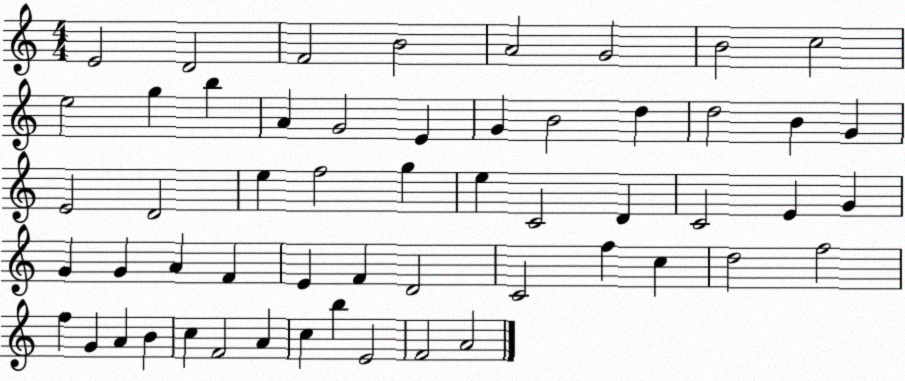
X:1
T:
M:4/4
L:1/8
K:C
E4 D4 | F4 B4 | A4 G4 | B4 c4 |
e4 g2 b2 | A2 G4 E2 | G2 B4 d2 | d4 B2 G2 |
E4 D4 | e2 f4 g2 | e2 C4 D2 | C4 E2 G2 |
G2 G2 A2 F2 | E2 F2 D4 | C4 f2 c2 | d4 f4 |
f2 G2 A2 B2 | c2 F4 A2 | c2 b2 E4 | F4 A4 |]